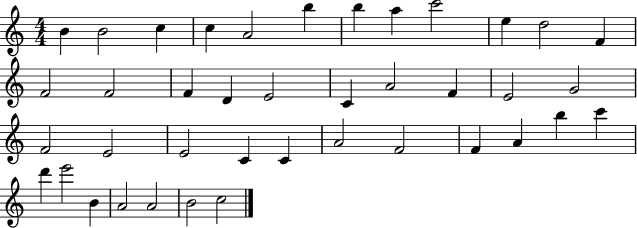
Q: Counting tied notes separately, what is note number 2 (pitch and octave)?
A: B4